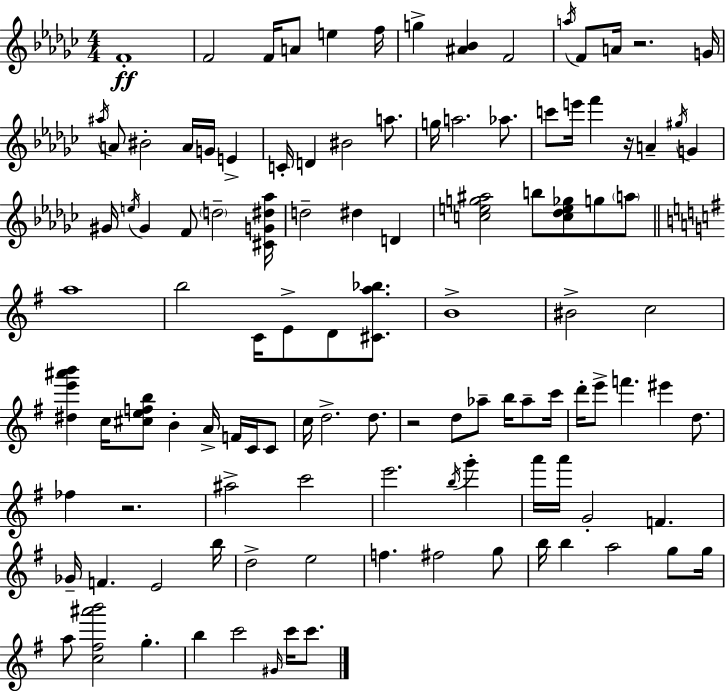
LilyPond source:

{
  \clef treble
  \numericTimeSignature
  \time 4/4
  \key ees \minor
  f'1-.\ff | f'2 f'16 a'8 e''4 f''16 | g''4-> <ais' bes'>4 f'2 | \acciaccatura { a''16 } f'8 a'16 r2. g'16 | \break \acciaccatura { ais''16 } a'8 bis'2-. a'16 g'16 e'4-> | c'16-. d'4 bis'2 a''8. | g''16 a''2. aes''8. | c'''8 e'''16 f'''4 r16 a'4-- \acciaccatura { gis''16 } g'4 | \break gis'16 \acciaccatura { e''16 } gis'4 f'8 \parenthesize d''2-- <cis' g' dis'' aes''>16 | d''2-- dis''4 d'4 | <c'' e'' g'' ais''>2 b''8 <c'' des'' e'' ges''>8 g''8 \parenthesize a''8 | \bar "||" \break \key g \major a''1 | b''2 c'16 e'8-> d'8 <cis' a'' bes''>8. | b'1-> | bis'2-> c''2 | \break <dis'' e''' ais''' b'''>4 c''16 <cis'' e'' f'' b''>8 b'4-. a'16-> f'16 c'16 c'8 | c''16 d''2.-> d''8. | r2 d''8 aes''8-- b''16 aes''8-- c'''16 | d'''16-. e'''8-> f'''4. eis'''4 d''8. | \break fes''4 r2. | ais''2-> c'''2 | e'''2. \acciaccatura { b''16 } g'''4-. | a'''16 a'''16 g'2-. f'4. | \break ges'16-- f'4. e'2 b''16 | d''2-> e''2 | f''4. fis''2 g''8 | b''16 b''4 a''2 g''8 g''16 | \break a''8 <c'' fis'' ais''' b'''>2 g''4.-. | b''4 c'''2 \grace { gis'16 } c'''16 c'''8. | \bar "|."
}